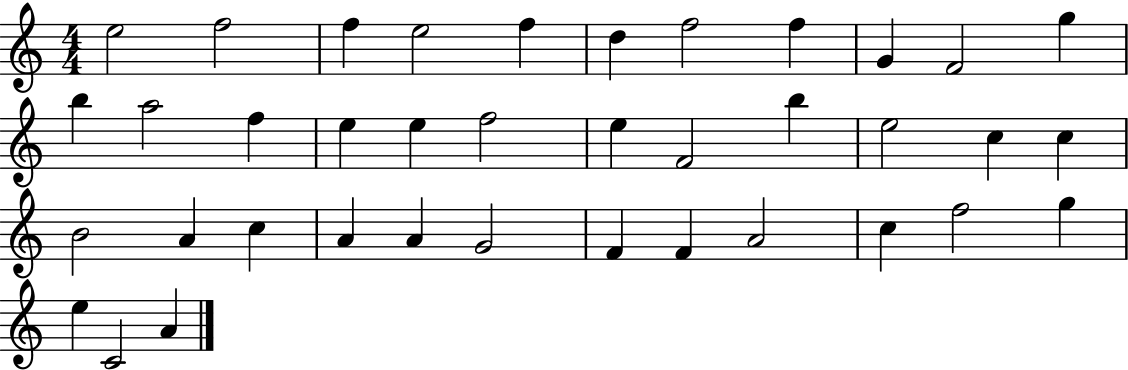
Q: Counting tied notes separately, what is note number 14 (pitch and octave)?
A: F5